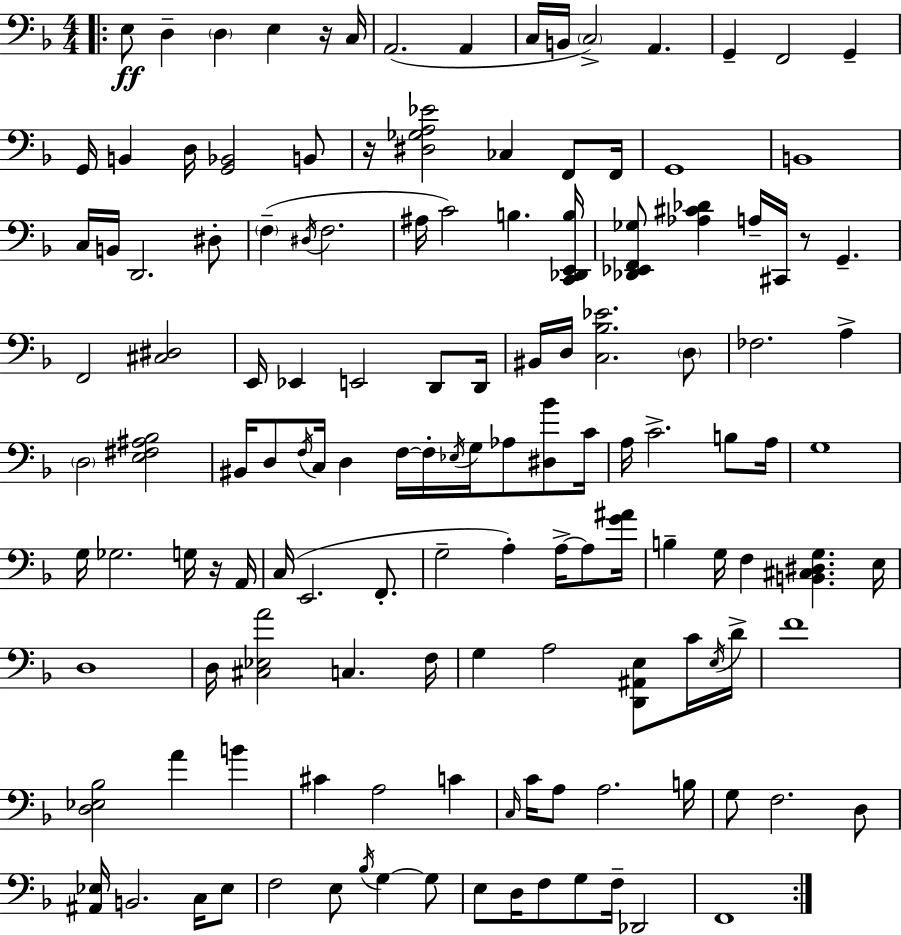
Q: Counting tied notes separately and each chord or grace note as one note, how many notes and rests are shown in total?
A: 136